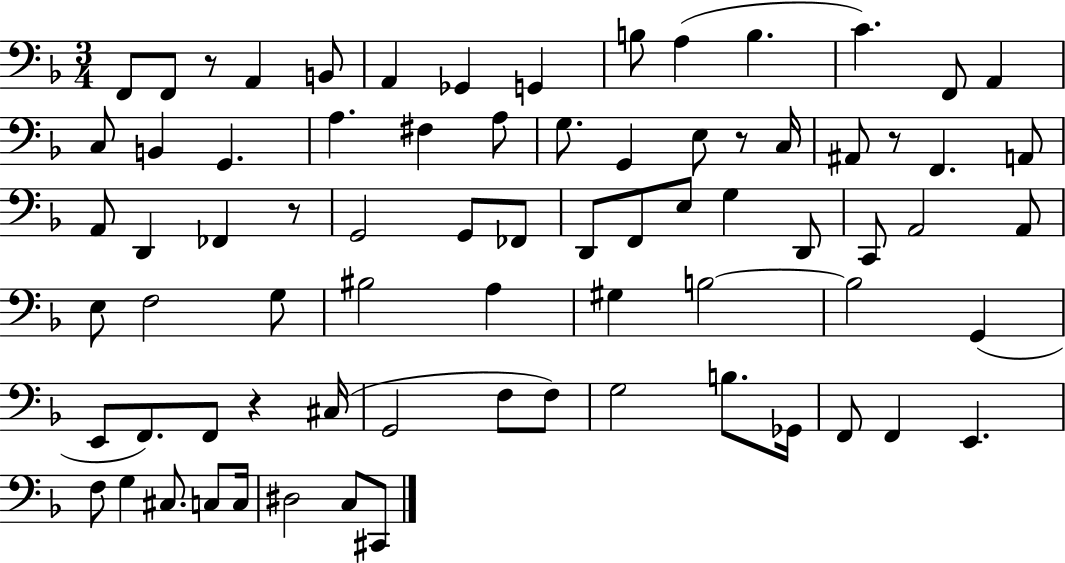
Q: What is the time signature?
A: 3/4